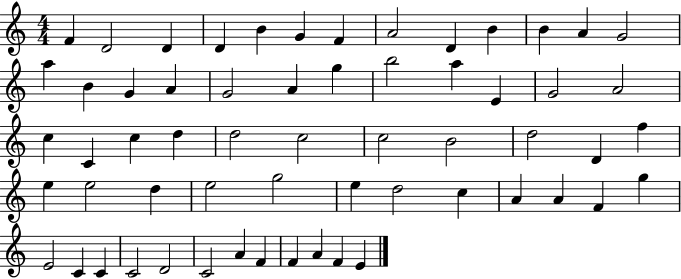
{
  \clef treble
  \numericTimeSignature
  \time 4/4
  \key c \major
  f'4 d'2 d'4 | d'4 b'4 g'4 f'4 | a'2 d'4 b'4 | b'4 a'4 g'2 | \break a''4 b'4 g'4 a'4 | g'2 a'4 g''4 | b''2 a''4 e'4 | g'2 a'2 | \break c''4 c'4 c''4 d''4 | d''2 c''2 | c''2 b'2 | d''2 d'4 f''4 | \break e''4 e''2 d''4 | e''2 g''2 | e''4 d''2 c''4 | a'4 a'4 f'4 g''4 | \break e'2 c'4 c'4 | c'2 d'2 | c'2 a'4 f'4 | f'4 a'4 f'4 e'4 | \break \bar "|."
}